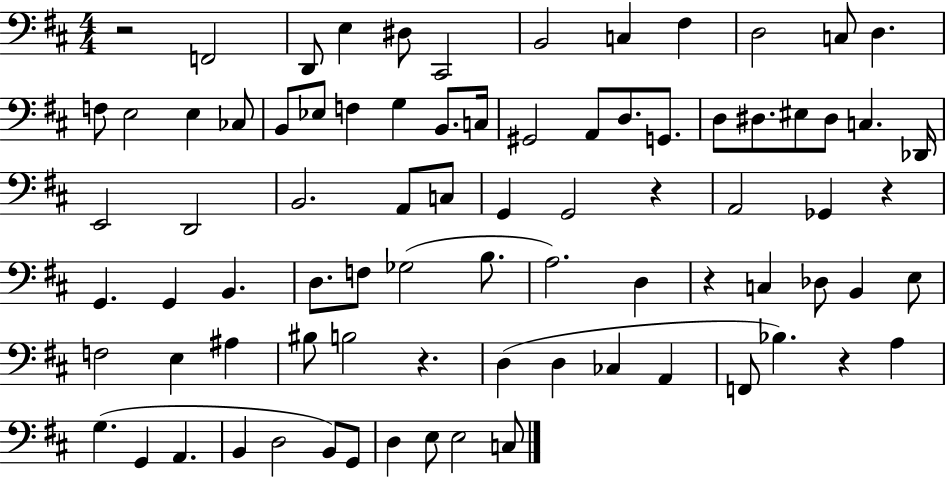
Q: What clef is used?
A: bass